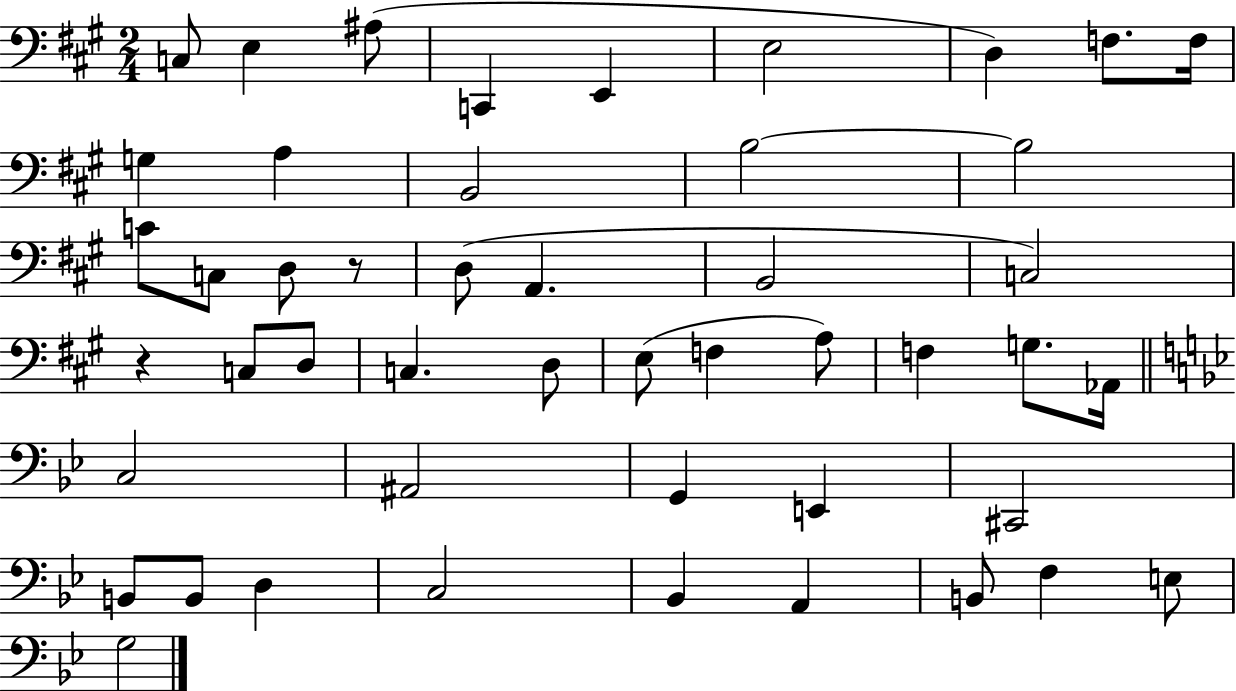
{
  \clef bass
  \numericTimeSignature
  \time 2/4
  \key a \major
  c8 e4 ais8( | c,4 e,4 | e2 | d4) f8. f16 | \break g4 a4 | b,2 | b2~ | b2 | \break c'8 c8 d8 r8 | d8( a,4. | b,2 | c2) | \break r4 c8 d8 | c4. d8 | e8( f4 a8) | f4 g8. aes,16 | \break \bar "||" \break \key bes \major c2 | ais,2 | g,4 e,4 | cis,2 | \break b,8 b,8 d4 | c2 | bes,4 a,4 | b,8 f4 e8 | \break g2 | \bar "|."
}